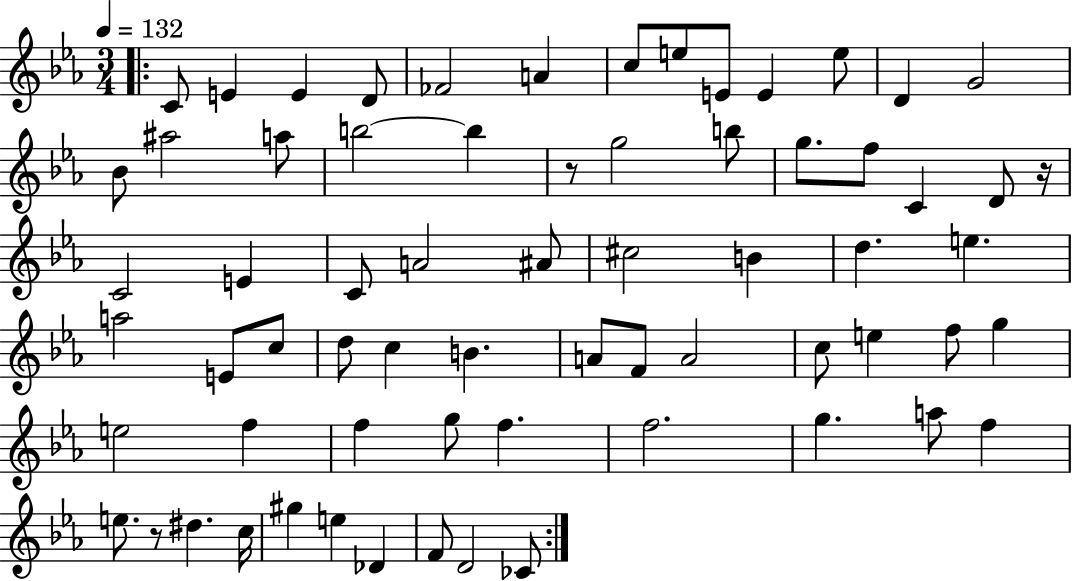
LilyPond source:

{
  \clef treble
  \numericTimeSignature
  \time 3/4
  \key ees \major
  \tempo 4 = 132
  \repeat volta 2 { \bar ".|:" c'8 e'4 e'4 d'8 | fes'2 a'4 | c''8 e''8 e'8 e'4 e''8 | d'4 g'2 | \break bes'8 ais''2 a''8 | b''2~ b''4 | r8 g''2 b''8 | g''8. f''8 c'4 d'8 r16 | \break c'2 e'4 | c'8 a'2 ais'8 | cis''2 b'4 | d''4. e''4. | \break a''2 e'8 c''8 | d''8 c''4 b'4. | a'8 f'8 a'2 | c''8 e''4 f''8 g''4 | \break e''2 f''4 | f''4 g''8 f''4. | f''2. | g''4. a''8 f''4 | \break e''8. r8 dis''4. c''16 | gis''4 e''4 des'4 | f'8 d'2 ces'8 | }
}